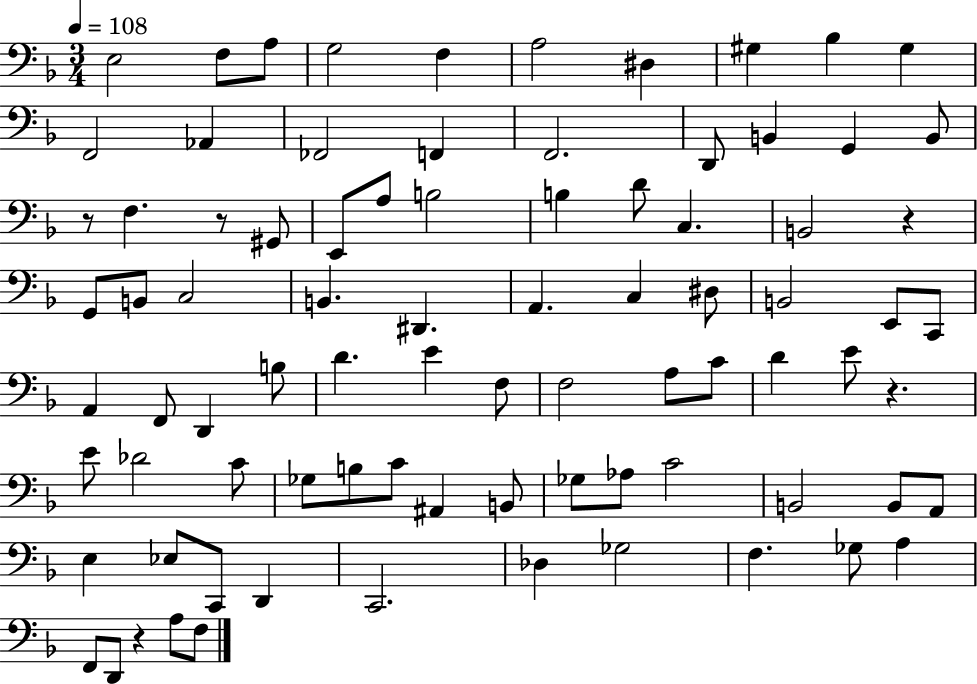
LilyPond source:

{
  \clef bass
  \numericTimeSignature
  \time 3/4
  \key f \major
  \tempo 4 = 108
  e2 f8 a8 | g2 f4 | a2 dis4 | gis4 bes4 gis4 | \break f,2 aes,4 | fes,2 f,4 | f,2. | d,8 b,4 g,4 b,8 | \break r8 f4. r8 gis,8 | e,8 a8 b2 | b4 d'8 c4. | b,2 r4 | \break g,8 b,8 c2 | b,4. dis,4. | a,4. c4 dis8 | b,2 e,8 c,8 | \break a,4 f,8 d,4 b8 | d'4. e'4 f8 | f2 a8 c'8 | d'4 e'8 r4. | \break e'8 des'2 c'8 | ges8 b8 c'8 ais,4 b,8 | ges8 aes8 c'2 | b,2 b,8 a,8 | \break e4 ees8 c,8 d,4 | c,2. | des4 ges2 | f4. ges8 a4 | \break f,8 d,8 r4 a8 f8 | \bar "|."
}